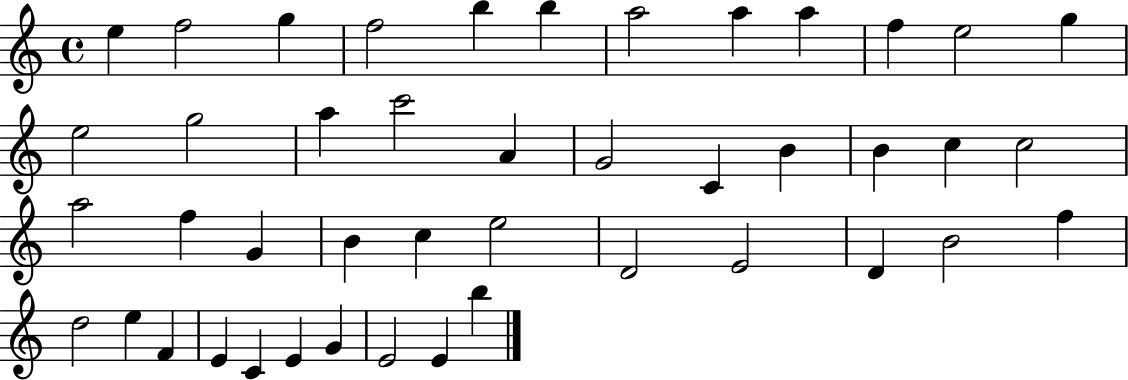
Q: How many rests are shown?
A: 0